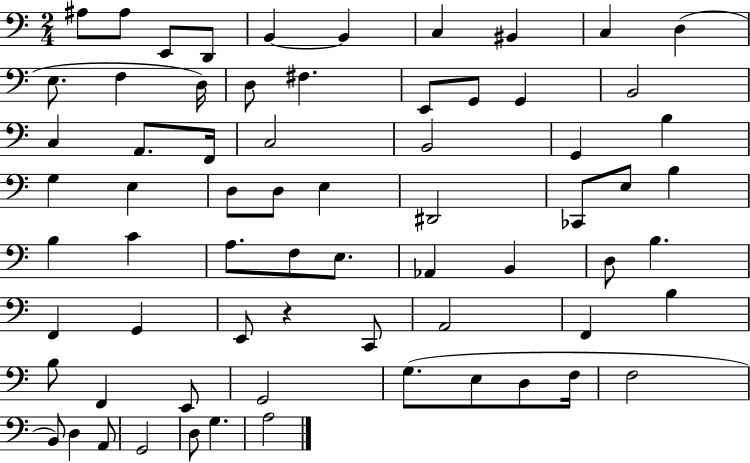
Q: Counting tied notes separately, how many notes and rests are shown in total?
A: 68